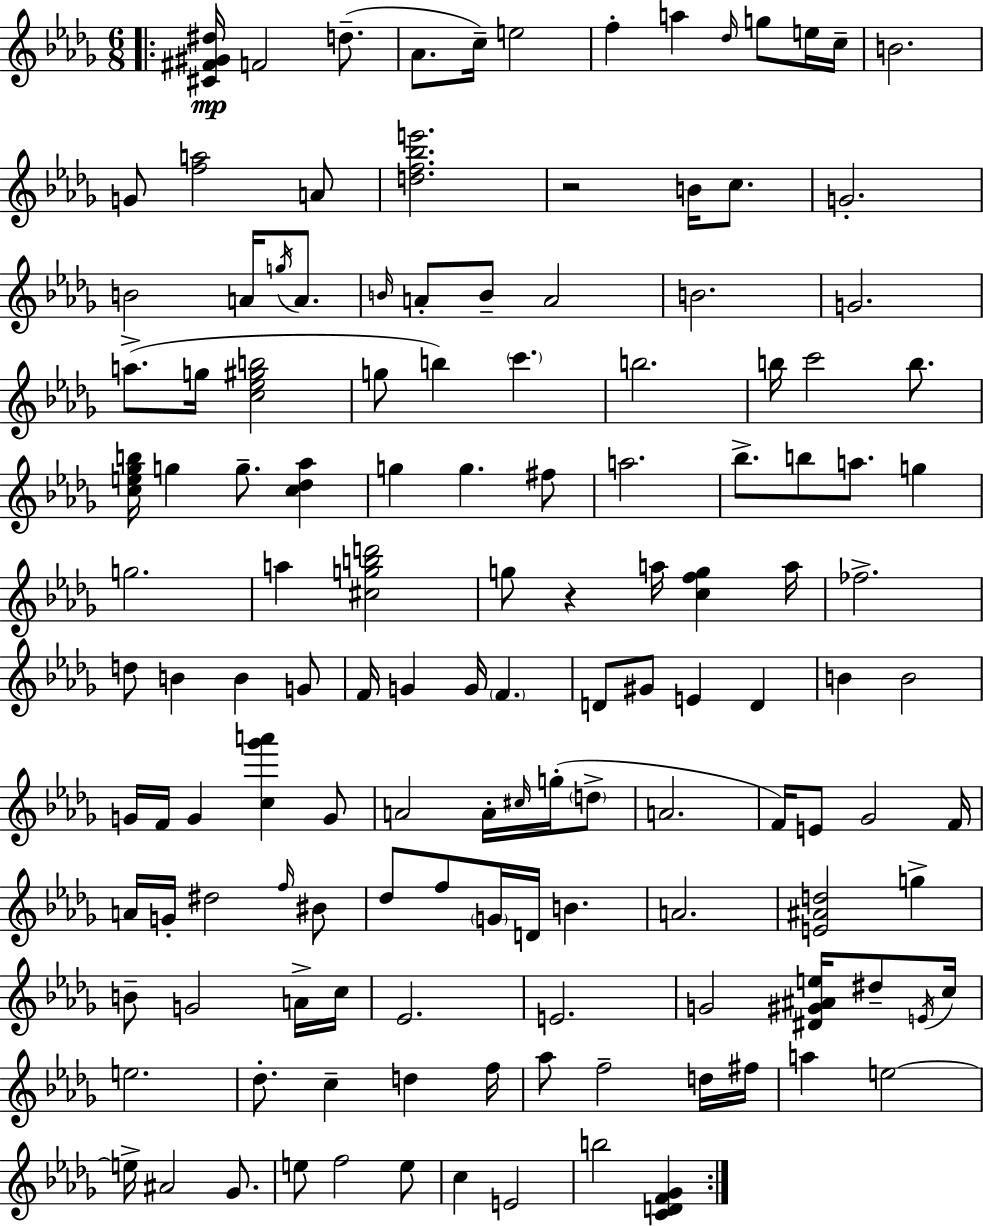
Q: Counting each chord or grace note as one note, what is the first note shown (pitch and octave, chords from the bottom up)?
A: [C#4,F#4,G#4,D#5]